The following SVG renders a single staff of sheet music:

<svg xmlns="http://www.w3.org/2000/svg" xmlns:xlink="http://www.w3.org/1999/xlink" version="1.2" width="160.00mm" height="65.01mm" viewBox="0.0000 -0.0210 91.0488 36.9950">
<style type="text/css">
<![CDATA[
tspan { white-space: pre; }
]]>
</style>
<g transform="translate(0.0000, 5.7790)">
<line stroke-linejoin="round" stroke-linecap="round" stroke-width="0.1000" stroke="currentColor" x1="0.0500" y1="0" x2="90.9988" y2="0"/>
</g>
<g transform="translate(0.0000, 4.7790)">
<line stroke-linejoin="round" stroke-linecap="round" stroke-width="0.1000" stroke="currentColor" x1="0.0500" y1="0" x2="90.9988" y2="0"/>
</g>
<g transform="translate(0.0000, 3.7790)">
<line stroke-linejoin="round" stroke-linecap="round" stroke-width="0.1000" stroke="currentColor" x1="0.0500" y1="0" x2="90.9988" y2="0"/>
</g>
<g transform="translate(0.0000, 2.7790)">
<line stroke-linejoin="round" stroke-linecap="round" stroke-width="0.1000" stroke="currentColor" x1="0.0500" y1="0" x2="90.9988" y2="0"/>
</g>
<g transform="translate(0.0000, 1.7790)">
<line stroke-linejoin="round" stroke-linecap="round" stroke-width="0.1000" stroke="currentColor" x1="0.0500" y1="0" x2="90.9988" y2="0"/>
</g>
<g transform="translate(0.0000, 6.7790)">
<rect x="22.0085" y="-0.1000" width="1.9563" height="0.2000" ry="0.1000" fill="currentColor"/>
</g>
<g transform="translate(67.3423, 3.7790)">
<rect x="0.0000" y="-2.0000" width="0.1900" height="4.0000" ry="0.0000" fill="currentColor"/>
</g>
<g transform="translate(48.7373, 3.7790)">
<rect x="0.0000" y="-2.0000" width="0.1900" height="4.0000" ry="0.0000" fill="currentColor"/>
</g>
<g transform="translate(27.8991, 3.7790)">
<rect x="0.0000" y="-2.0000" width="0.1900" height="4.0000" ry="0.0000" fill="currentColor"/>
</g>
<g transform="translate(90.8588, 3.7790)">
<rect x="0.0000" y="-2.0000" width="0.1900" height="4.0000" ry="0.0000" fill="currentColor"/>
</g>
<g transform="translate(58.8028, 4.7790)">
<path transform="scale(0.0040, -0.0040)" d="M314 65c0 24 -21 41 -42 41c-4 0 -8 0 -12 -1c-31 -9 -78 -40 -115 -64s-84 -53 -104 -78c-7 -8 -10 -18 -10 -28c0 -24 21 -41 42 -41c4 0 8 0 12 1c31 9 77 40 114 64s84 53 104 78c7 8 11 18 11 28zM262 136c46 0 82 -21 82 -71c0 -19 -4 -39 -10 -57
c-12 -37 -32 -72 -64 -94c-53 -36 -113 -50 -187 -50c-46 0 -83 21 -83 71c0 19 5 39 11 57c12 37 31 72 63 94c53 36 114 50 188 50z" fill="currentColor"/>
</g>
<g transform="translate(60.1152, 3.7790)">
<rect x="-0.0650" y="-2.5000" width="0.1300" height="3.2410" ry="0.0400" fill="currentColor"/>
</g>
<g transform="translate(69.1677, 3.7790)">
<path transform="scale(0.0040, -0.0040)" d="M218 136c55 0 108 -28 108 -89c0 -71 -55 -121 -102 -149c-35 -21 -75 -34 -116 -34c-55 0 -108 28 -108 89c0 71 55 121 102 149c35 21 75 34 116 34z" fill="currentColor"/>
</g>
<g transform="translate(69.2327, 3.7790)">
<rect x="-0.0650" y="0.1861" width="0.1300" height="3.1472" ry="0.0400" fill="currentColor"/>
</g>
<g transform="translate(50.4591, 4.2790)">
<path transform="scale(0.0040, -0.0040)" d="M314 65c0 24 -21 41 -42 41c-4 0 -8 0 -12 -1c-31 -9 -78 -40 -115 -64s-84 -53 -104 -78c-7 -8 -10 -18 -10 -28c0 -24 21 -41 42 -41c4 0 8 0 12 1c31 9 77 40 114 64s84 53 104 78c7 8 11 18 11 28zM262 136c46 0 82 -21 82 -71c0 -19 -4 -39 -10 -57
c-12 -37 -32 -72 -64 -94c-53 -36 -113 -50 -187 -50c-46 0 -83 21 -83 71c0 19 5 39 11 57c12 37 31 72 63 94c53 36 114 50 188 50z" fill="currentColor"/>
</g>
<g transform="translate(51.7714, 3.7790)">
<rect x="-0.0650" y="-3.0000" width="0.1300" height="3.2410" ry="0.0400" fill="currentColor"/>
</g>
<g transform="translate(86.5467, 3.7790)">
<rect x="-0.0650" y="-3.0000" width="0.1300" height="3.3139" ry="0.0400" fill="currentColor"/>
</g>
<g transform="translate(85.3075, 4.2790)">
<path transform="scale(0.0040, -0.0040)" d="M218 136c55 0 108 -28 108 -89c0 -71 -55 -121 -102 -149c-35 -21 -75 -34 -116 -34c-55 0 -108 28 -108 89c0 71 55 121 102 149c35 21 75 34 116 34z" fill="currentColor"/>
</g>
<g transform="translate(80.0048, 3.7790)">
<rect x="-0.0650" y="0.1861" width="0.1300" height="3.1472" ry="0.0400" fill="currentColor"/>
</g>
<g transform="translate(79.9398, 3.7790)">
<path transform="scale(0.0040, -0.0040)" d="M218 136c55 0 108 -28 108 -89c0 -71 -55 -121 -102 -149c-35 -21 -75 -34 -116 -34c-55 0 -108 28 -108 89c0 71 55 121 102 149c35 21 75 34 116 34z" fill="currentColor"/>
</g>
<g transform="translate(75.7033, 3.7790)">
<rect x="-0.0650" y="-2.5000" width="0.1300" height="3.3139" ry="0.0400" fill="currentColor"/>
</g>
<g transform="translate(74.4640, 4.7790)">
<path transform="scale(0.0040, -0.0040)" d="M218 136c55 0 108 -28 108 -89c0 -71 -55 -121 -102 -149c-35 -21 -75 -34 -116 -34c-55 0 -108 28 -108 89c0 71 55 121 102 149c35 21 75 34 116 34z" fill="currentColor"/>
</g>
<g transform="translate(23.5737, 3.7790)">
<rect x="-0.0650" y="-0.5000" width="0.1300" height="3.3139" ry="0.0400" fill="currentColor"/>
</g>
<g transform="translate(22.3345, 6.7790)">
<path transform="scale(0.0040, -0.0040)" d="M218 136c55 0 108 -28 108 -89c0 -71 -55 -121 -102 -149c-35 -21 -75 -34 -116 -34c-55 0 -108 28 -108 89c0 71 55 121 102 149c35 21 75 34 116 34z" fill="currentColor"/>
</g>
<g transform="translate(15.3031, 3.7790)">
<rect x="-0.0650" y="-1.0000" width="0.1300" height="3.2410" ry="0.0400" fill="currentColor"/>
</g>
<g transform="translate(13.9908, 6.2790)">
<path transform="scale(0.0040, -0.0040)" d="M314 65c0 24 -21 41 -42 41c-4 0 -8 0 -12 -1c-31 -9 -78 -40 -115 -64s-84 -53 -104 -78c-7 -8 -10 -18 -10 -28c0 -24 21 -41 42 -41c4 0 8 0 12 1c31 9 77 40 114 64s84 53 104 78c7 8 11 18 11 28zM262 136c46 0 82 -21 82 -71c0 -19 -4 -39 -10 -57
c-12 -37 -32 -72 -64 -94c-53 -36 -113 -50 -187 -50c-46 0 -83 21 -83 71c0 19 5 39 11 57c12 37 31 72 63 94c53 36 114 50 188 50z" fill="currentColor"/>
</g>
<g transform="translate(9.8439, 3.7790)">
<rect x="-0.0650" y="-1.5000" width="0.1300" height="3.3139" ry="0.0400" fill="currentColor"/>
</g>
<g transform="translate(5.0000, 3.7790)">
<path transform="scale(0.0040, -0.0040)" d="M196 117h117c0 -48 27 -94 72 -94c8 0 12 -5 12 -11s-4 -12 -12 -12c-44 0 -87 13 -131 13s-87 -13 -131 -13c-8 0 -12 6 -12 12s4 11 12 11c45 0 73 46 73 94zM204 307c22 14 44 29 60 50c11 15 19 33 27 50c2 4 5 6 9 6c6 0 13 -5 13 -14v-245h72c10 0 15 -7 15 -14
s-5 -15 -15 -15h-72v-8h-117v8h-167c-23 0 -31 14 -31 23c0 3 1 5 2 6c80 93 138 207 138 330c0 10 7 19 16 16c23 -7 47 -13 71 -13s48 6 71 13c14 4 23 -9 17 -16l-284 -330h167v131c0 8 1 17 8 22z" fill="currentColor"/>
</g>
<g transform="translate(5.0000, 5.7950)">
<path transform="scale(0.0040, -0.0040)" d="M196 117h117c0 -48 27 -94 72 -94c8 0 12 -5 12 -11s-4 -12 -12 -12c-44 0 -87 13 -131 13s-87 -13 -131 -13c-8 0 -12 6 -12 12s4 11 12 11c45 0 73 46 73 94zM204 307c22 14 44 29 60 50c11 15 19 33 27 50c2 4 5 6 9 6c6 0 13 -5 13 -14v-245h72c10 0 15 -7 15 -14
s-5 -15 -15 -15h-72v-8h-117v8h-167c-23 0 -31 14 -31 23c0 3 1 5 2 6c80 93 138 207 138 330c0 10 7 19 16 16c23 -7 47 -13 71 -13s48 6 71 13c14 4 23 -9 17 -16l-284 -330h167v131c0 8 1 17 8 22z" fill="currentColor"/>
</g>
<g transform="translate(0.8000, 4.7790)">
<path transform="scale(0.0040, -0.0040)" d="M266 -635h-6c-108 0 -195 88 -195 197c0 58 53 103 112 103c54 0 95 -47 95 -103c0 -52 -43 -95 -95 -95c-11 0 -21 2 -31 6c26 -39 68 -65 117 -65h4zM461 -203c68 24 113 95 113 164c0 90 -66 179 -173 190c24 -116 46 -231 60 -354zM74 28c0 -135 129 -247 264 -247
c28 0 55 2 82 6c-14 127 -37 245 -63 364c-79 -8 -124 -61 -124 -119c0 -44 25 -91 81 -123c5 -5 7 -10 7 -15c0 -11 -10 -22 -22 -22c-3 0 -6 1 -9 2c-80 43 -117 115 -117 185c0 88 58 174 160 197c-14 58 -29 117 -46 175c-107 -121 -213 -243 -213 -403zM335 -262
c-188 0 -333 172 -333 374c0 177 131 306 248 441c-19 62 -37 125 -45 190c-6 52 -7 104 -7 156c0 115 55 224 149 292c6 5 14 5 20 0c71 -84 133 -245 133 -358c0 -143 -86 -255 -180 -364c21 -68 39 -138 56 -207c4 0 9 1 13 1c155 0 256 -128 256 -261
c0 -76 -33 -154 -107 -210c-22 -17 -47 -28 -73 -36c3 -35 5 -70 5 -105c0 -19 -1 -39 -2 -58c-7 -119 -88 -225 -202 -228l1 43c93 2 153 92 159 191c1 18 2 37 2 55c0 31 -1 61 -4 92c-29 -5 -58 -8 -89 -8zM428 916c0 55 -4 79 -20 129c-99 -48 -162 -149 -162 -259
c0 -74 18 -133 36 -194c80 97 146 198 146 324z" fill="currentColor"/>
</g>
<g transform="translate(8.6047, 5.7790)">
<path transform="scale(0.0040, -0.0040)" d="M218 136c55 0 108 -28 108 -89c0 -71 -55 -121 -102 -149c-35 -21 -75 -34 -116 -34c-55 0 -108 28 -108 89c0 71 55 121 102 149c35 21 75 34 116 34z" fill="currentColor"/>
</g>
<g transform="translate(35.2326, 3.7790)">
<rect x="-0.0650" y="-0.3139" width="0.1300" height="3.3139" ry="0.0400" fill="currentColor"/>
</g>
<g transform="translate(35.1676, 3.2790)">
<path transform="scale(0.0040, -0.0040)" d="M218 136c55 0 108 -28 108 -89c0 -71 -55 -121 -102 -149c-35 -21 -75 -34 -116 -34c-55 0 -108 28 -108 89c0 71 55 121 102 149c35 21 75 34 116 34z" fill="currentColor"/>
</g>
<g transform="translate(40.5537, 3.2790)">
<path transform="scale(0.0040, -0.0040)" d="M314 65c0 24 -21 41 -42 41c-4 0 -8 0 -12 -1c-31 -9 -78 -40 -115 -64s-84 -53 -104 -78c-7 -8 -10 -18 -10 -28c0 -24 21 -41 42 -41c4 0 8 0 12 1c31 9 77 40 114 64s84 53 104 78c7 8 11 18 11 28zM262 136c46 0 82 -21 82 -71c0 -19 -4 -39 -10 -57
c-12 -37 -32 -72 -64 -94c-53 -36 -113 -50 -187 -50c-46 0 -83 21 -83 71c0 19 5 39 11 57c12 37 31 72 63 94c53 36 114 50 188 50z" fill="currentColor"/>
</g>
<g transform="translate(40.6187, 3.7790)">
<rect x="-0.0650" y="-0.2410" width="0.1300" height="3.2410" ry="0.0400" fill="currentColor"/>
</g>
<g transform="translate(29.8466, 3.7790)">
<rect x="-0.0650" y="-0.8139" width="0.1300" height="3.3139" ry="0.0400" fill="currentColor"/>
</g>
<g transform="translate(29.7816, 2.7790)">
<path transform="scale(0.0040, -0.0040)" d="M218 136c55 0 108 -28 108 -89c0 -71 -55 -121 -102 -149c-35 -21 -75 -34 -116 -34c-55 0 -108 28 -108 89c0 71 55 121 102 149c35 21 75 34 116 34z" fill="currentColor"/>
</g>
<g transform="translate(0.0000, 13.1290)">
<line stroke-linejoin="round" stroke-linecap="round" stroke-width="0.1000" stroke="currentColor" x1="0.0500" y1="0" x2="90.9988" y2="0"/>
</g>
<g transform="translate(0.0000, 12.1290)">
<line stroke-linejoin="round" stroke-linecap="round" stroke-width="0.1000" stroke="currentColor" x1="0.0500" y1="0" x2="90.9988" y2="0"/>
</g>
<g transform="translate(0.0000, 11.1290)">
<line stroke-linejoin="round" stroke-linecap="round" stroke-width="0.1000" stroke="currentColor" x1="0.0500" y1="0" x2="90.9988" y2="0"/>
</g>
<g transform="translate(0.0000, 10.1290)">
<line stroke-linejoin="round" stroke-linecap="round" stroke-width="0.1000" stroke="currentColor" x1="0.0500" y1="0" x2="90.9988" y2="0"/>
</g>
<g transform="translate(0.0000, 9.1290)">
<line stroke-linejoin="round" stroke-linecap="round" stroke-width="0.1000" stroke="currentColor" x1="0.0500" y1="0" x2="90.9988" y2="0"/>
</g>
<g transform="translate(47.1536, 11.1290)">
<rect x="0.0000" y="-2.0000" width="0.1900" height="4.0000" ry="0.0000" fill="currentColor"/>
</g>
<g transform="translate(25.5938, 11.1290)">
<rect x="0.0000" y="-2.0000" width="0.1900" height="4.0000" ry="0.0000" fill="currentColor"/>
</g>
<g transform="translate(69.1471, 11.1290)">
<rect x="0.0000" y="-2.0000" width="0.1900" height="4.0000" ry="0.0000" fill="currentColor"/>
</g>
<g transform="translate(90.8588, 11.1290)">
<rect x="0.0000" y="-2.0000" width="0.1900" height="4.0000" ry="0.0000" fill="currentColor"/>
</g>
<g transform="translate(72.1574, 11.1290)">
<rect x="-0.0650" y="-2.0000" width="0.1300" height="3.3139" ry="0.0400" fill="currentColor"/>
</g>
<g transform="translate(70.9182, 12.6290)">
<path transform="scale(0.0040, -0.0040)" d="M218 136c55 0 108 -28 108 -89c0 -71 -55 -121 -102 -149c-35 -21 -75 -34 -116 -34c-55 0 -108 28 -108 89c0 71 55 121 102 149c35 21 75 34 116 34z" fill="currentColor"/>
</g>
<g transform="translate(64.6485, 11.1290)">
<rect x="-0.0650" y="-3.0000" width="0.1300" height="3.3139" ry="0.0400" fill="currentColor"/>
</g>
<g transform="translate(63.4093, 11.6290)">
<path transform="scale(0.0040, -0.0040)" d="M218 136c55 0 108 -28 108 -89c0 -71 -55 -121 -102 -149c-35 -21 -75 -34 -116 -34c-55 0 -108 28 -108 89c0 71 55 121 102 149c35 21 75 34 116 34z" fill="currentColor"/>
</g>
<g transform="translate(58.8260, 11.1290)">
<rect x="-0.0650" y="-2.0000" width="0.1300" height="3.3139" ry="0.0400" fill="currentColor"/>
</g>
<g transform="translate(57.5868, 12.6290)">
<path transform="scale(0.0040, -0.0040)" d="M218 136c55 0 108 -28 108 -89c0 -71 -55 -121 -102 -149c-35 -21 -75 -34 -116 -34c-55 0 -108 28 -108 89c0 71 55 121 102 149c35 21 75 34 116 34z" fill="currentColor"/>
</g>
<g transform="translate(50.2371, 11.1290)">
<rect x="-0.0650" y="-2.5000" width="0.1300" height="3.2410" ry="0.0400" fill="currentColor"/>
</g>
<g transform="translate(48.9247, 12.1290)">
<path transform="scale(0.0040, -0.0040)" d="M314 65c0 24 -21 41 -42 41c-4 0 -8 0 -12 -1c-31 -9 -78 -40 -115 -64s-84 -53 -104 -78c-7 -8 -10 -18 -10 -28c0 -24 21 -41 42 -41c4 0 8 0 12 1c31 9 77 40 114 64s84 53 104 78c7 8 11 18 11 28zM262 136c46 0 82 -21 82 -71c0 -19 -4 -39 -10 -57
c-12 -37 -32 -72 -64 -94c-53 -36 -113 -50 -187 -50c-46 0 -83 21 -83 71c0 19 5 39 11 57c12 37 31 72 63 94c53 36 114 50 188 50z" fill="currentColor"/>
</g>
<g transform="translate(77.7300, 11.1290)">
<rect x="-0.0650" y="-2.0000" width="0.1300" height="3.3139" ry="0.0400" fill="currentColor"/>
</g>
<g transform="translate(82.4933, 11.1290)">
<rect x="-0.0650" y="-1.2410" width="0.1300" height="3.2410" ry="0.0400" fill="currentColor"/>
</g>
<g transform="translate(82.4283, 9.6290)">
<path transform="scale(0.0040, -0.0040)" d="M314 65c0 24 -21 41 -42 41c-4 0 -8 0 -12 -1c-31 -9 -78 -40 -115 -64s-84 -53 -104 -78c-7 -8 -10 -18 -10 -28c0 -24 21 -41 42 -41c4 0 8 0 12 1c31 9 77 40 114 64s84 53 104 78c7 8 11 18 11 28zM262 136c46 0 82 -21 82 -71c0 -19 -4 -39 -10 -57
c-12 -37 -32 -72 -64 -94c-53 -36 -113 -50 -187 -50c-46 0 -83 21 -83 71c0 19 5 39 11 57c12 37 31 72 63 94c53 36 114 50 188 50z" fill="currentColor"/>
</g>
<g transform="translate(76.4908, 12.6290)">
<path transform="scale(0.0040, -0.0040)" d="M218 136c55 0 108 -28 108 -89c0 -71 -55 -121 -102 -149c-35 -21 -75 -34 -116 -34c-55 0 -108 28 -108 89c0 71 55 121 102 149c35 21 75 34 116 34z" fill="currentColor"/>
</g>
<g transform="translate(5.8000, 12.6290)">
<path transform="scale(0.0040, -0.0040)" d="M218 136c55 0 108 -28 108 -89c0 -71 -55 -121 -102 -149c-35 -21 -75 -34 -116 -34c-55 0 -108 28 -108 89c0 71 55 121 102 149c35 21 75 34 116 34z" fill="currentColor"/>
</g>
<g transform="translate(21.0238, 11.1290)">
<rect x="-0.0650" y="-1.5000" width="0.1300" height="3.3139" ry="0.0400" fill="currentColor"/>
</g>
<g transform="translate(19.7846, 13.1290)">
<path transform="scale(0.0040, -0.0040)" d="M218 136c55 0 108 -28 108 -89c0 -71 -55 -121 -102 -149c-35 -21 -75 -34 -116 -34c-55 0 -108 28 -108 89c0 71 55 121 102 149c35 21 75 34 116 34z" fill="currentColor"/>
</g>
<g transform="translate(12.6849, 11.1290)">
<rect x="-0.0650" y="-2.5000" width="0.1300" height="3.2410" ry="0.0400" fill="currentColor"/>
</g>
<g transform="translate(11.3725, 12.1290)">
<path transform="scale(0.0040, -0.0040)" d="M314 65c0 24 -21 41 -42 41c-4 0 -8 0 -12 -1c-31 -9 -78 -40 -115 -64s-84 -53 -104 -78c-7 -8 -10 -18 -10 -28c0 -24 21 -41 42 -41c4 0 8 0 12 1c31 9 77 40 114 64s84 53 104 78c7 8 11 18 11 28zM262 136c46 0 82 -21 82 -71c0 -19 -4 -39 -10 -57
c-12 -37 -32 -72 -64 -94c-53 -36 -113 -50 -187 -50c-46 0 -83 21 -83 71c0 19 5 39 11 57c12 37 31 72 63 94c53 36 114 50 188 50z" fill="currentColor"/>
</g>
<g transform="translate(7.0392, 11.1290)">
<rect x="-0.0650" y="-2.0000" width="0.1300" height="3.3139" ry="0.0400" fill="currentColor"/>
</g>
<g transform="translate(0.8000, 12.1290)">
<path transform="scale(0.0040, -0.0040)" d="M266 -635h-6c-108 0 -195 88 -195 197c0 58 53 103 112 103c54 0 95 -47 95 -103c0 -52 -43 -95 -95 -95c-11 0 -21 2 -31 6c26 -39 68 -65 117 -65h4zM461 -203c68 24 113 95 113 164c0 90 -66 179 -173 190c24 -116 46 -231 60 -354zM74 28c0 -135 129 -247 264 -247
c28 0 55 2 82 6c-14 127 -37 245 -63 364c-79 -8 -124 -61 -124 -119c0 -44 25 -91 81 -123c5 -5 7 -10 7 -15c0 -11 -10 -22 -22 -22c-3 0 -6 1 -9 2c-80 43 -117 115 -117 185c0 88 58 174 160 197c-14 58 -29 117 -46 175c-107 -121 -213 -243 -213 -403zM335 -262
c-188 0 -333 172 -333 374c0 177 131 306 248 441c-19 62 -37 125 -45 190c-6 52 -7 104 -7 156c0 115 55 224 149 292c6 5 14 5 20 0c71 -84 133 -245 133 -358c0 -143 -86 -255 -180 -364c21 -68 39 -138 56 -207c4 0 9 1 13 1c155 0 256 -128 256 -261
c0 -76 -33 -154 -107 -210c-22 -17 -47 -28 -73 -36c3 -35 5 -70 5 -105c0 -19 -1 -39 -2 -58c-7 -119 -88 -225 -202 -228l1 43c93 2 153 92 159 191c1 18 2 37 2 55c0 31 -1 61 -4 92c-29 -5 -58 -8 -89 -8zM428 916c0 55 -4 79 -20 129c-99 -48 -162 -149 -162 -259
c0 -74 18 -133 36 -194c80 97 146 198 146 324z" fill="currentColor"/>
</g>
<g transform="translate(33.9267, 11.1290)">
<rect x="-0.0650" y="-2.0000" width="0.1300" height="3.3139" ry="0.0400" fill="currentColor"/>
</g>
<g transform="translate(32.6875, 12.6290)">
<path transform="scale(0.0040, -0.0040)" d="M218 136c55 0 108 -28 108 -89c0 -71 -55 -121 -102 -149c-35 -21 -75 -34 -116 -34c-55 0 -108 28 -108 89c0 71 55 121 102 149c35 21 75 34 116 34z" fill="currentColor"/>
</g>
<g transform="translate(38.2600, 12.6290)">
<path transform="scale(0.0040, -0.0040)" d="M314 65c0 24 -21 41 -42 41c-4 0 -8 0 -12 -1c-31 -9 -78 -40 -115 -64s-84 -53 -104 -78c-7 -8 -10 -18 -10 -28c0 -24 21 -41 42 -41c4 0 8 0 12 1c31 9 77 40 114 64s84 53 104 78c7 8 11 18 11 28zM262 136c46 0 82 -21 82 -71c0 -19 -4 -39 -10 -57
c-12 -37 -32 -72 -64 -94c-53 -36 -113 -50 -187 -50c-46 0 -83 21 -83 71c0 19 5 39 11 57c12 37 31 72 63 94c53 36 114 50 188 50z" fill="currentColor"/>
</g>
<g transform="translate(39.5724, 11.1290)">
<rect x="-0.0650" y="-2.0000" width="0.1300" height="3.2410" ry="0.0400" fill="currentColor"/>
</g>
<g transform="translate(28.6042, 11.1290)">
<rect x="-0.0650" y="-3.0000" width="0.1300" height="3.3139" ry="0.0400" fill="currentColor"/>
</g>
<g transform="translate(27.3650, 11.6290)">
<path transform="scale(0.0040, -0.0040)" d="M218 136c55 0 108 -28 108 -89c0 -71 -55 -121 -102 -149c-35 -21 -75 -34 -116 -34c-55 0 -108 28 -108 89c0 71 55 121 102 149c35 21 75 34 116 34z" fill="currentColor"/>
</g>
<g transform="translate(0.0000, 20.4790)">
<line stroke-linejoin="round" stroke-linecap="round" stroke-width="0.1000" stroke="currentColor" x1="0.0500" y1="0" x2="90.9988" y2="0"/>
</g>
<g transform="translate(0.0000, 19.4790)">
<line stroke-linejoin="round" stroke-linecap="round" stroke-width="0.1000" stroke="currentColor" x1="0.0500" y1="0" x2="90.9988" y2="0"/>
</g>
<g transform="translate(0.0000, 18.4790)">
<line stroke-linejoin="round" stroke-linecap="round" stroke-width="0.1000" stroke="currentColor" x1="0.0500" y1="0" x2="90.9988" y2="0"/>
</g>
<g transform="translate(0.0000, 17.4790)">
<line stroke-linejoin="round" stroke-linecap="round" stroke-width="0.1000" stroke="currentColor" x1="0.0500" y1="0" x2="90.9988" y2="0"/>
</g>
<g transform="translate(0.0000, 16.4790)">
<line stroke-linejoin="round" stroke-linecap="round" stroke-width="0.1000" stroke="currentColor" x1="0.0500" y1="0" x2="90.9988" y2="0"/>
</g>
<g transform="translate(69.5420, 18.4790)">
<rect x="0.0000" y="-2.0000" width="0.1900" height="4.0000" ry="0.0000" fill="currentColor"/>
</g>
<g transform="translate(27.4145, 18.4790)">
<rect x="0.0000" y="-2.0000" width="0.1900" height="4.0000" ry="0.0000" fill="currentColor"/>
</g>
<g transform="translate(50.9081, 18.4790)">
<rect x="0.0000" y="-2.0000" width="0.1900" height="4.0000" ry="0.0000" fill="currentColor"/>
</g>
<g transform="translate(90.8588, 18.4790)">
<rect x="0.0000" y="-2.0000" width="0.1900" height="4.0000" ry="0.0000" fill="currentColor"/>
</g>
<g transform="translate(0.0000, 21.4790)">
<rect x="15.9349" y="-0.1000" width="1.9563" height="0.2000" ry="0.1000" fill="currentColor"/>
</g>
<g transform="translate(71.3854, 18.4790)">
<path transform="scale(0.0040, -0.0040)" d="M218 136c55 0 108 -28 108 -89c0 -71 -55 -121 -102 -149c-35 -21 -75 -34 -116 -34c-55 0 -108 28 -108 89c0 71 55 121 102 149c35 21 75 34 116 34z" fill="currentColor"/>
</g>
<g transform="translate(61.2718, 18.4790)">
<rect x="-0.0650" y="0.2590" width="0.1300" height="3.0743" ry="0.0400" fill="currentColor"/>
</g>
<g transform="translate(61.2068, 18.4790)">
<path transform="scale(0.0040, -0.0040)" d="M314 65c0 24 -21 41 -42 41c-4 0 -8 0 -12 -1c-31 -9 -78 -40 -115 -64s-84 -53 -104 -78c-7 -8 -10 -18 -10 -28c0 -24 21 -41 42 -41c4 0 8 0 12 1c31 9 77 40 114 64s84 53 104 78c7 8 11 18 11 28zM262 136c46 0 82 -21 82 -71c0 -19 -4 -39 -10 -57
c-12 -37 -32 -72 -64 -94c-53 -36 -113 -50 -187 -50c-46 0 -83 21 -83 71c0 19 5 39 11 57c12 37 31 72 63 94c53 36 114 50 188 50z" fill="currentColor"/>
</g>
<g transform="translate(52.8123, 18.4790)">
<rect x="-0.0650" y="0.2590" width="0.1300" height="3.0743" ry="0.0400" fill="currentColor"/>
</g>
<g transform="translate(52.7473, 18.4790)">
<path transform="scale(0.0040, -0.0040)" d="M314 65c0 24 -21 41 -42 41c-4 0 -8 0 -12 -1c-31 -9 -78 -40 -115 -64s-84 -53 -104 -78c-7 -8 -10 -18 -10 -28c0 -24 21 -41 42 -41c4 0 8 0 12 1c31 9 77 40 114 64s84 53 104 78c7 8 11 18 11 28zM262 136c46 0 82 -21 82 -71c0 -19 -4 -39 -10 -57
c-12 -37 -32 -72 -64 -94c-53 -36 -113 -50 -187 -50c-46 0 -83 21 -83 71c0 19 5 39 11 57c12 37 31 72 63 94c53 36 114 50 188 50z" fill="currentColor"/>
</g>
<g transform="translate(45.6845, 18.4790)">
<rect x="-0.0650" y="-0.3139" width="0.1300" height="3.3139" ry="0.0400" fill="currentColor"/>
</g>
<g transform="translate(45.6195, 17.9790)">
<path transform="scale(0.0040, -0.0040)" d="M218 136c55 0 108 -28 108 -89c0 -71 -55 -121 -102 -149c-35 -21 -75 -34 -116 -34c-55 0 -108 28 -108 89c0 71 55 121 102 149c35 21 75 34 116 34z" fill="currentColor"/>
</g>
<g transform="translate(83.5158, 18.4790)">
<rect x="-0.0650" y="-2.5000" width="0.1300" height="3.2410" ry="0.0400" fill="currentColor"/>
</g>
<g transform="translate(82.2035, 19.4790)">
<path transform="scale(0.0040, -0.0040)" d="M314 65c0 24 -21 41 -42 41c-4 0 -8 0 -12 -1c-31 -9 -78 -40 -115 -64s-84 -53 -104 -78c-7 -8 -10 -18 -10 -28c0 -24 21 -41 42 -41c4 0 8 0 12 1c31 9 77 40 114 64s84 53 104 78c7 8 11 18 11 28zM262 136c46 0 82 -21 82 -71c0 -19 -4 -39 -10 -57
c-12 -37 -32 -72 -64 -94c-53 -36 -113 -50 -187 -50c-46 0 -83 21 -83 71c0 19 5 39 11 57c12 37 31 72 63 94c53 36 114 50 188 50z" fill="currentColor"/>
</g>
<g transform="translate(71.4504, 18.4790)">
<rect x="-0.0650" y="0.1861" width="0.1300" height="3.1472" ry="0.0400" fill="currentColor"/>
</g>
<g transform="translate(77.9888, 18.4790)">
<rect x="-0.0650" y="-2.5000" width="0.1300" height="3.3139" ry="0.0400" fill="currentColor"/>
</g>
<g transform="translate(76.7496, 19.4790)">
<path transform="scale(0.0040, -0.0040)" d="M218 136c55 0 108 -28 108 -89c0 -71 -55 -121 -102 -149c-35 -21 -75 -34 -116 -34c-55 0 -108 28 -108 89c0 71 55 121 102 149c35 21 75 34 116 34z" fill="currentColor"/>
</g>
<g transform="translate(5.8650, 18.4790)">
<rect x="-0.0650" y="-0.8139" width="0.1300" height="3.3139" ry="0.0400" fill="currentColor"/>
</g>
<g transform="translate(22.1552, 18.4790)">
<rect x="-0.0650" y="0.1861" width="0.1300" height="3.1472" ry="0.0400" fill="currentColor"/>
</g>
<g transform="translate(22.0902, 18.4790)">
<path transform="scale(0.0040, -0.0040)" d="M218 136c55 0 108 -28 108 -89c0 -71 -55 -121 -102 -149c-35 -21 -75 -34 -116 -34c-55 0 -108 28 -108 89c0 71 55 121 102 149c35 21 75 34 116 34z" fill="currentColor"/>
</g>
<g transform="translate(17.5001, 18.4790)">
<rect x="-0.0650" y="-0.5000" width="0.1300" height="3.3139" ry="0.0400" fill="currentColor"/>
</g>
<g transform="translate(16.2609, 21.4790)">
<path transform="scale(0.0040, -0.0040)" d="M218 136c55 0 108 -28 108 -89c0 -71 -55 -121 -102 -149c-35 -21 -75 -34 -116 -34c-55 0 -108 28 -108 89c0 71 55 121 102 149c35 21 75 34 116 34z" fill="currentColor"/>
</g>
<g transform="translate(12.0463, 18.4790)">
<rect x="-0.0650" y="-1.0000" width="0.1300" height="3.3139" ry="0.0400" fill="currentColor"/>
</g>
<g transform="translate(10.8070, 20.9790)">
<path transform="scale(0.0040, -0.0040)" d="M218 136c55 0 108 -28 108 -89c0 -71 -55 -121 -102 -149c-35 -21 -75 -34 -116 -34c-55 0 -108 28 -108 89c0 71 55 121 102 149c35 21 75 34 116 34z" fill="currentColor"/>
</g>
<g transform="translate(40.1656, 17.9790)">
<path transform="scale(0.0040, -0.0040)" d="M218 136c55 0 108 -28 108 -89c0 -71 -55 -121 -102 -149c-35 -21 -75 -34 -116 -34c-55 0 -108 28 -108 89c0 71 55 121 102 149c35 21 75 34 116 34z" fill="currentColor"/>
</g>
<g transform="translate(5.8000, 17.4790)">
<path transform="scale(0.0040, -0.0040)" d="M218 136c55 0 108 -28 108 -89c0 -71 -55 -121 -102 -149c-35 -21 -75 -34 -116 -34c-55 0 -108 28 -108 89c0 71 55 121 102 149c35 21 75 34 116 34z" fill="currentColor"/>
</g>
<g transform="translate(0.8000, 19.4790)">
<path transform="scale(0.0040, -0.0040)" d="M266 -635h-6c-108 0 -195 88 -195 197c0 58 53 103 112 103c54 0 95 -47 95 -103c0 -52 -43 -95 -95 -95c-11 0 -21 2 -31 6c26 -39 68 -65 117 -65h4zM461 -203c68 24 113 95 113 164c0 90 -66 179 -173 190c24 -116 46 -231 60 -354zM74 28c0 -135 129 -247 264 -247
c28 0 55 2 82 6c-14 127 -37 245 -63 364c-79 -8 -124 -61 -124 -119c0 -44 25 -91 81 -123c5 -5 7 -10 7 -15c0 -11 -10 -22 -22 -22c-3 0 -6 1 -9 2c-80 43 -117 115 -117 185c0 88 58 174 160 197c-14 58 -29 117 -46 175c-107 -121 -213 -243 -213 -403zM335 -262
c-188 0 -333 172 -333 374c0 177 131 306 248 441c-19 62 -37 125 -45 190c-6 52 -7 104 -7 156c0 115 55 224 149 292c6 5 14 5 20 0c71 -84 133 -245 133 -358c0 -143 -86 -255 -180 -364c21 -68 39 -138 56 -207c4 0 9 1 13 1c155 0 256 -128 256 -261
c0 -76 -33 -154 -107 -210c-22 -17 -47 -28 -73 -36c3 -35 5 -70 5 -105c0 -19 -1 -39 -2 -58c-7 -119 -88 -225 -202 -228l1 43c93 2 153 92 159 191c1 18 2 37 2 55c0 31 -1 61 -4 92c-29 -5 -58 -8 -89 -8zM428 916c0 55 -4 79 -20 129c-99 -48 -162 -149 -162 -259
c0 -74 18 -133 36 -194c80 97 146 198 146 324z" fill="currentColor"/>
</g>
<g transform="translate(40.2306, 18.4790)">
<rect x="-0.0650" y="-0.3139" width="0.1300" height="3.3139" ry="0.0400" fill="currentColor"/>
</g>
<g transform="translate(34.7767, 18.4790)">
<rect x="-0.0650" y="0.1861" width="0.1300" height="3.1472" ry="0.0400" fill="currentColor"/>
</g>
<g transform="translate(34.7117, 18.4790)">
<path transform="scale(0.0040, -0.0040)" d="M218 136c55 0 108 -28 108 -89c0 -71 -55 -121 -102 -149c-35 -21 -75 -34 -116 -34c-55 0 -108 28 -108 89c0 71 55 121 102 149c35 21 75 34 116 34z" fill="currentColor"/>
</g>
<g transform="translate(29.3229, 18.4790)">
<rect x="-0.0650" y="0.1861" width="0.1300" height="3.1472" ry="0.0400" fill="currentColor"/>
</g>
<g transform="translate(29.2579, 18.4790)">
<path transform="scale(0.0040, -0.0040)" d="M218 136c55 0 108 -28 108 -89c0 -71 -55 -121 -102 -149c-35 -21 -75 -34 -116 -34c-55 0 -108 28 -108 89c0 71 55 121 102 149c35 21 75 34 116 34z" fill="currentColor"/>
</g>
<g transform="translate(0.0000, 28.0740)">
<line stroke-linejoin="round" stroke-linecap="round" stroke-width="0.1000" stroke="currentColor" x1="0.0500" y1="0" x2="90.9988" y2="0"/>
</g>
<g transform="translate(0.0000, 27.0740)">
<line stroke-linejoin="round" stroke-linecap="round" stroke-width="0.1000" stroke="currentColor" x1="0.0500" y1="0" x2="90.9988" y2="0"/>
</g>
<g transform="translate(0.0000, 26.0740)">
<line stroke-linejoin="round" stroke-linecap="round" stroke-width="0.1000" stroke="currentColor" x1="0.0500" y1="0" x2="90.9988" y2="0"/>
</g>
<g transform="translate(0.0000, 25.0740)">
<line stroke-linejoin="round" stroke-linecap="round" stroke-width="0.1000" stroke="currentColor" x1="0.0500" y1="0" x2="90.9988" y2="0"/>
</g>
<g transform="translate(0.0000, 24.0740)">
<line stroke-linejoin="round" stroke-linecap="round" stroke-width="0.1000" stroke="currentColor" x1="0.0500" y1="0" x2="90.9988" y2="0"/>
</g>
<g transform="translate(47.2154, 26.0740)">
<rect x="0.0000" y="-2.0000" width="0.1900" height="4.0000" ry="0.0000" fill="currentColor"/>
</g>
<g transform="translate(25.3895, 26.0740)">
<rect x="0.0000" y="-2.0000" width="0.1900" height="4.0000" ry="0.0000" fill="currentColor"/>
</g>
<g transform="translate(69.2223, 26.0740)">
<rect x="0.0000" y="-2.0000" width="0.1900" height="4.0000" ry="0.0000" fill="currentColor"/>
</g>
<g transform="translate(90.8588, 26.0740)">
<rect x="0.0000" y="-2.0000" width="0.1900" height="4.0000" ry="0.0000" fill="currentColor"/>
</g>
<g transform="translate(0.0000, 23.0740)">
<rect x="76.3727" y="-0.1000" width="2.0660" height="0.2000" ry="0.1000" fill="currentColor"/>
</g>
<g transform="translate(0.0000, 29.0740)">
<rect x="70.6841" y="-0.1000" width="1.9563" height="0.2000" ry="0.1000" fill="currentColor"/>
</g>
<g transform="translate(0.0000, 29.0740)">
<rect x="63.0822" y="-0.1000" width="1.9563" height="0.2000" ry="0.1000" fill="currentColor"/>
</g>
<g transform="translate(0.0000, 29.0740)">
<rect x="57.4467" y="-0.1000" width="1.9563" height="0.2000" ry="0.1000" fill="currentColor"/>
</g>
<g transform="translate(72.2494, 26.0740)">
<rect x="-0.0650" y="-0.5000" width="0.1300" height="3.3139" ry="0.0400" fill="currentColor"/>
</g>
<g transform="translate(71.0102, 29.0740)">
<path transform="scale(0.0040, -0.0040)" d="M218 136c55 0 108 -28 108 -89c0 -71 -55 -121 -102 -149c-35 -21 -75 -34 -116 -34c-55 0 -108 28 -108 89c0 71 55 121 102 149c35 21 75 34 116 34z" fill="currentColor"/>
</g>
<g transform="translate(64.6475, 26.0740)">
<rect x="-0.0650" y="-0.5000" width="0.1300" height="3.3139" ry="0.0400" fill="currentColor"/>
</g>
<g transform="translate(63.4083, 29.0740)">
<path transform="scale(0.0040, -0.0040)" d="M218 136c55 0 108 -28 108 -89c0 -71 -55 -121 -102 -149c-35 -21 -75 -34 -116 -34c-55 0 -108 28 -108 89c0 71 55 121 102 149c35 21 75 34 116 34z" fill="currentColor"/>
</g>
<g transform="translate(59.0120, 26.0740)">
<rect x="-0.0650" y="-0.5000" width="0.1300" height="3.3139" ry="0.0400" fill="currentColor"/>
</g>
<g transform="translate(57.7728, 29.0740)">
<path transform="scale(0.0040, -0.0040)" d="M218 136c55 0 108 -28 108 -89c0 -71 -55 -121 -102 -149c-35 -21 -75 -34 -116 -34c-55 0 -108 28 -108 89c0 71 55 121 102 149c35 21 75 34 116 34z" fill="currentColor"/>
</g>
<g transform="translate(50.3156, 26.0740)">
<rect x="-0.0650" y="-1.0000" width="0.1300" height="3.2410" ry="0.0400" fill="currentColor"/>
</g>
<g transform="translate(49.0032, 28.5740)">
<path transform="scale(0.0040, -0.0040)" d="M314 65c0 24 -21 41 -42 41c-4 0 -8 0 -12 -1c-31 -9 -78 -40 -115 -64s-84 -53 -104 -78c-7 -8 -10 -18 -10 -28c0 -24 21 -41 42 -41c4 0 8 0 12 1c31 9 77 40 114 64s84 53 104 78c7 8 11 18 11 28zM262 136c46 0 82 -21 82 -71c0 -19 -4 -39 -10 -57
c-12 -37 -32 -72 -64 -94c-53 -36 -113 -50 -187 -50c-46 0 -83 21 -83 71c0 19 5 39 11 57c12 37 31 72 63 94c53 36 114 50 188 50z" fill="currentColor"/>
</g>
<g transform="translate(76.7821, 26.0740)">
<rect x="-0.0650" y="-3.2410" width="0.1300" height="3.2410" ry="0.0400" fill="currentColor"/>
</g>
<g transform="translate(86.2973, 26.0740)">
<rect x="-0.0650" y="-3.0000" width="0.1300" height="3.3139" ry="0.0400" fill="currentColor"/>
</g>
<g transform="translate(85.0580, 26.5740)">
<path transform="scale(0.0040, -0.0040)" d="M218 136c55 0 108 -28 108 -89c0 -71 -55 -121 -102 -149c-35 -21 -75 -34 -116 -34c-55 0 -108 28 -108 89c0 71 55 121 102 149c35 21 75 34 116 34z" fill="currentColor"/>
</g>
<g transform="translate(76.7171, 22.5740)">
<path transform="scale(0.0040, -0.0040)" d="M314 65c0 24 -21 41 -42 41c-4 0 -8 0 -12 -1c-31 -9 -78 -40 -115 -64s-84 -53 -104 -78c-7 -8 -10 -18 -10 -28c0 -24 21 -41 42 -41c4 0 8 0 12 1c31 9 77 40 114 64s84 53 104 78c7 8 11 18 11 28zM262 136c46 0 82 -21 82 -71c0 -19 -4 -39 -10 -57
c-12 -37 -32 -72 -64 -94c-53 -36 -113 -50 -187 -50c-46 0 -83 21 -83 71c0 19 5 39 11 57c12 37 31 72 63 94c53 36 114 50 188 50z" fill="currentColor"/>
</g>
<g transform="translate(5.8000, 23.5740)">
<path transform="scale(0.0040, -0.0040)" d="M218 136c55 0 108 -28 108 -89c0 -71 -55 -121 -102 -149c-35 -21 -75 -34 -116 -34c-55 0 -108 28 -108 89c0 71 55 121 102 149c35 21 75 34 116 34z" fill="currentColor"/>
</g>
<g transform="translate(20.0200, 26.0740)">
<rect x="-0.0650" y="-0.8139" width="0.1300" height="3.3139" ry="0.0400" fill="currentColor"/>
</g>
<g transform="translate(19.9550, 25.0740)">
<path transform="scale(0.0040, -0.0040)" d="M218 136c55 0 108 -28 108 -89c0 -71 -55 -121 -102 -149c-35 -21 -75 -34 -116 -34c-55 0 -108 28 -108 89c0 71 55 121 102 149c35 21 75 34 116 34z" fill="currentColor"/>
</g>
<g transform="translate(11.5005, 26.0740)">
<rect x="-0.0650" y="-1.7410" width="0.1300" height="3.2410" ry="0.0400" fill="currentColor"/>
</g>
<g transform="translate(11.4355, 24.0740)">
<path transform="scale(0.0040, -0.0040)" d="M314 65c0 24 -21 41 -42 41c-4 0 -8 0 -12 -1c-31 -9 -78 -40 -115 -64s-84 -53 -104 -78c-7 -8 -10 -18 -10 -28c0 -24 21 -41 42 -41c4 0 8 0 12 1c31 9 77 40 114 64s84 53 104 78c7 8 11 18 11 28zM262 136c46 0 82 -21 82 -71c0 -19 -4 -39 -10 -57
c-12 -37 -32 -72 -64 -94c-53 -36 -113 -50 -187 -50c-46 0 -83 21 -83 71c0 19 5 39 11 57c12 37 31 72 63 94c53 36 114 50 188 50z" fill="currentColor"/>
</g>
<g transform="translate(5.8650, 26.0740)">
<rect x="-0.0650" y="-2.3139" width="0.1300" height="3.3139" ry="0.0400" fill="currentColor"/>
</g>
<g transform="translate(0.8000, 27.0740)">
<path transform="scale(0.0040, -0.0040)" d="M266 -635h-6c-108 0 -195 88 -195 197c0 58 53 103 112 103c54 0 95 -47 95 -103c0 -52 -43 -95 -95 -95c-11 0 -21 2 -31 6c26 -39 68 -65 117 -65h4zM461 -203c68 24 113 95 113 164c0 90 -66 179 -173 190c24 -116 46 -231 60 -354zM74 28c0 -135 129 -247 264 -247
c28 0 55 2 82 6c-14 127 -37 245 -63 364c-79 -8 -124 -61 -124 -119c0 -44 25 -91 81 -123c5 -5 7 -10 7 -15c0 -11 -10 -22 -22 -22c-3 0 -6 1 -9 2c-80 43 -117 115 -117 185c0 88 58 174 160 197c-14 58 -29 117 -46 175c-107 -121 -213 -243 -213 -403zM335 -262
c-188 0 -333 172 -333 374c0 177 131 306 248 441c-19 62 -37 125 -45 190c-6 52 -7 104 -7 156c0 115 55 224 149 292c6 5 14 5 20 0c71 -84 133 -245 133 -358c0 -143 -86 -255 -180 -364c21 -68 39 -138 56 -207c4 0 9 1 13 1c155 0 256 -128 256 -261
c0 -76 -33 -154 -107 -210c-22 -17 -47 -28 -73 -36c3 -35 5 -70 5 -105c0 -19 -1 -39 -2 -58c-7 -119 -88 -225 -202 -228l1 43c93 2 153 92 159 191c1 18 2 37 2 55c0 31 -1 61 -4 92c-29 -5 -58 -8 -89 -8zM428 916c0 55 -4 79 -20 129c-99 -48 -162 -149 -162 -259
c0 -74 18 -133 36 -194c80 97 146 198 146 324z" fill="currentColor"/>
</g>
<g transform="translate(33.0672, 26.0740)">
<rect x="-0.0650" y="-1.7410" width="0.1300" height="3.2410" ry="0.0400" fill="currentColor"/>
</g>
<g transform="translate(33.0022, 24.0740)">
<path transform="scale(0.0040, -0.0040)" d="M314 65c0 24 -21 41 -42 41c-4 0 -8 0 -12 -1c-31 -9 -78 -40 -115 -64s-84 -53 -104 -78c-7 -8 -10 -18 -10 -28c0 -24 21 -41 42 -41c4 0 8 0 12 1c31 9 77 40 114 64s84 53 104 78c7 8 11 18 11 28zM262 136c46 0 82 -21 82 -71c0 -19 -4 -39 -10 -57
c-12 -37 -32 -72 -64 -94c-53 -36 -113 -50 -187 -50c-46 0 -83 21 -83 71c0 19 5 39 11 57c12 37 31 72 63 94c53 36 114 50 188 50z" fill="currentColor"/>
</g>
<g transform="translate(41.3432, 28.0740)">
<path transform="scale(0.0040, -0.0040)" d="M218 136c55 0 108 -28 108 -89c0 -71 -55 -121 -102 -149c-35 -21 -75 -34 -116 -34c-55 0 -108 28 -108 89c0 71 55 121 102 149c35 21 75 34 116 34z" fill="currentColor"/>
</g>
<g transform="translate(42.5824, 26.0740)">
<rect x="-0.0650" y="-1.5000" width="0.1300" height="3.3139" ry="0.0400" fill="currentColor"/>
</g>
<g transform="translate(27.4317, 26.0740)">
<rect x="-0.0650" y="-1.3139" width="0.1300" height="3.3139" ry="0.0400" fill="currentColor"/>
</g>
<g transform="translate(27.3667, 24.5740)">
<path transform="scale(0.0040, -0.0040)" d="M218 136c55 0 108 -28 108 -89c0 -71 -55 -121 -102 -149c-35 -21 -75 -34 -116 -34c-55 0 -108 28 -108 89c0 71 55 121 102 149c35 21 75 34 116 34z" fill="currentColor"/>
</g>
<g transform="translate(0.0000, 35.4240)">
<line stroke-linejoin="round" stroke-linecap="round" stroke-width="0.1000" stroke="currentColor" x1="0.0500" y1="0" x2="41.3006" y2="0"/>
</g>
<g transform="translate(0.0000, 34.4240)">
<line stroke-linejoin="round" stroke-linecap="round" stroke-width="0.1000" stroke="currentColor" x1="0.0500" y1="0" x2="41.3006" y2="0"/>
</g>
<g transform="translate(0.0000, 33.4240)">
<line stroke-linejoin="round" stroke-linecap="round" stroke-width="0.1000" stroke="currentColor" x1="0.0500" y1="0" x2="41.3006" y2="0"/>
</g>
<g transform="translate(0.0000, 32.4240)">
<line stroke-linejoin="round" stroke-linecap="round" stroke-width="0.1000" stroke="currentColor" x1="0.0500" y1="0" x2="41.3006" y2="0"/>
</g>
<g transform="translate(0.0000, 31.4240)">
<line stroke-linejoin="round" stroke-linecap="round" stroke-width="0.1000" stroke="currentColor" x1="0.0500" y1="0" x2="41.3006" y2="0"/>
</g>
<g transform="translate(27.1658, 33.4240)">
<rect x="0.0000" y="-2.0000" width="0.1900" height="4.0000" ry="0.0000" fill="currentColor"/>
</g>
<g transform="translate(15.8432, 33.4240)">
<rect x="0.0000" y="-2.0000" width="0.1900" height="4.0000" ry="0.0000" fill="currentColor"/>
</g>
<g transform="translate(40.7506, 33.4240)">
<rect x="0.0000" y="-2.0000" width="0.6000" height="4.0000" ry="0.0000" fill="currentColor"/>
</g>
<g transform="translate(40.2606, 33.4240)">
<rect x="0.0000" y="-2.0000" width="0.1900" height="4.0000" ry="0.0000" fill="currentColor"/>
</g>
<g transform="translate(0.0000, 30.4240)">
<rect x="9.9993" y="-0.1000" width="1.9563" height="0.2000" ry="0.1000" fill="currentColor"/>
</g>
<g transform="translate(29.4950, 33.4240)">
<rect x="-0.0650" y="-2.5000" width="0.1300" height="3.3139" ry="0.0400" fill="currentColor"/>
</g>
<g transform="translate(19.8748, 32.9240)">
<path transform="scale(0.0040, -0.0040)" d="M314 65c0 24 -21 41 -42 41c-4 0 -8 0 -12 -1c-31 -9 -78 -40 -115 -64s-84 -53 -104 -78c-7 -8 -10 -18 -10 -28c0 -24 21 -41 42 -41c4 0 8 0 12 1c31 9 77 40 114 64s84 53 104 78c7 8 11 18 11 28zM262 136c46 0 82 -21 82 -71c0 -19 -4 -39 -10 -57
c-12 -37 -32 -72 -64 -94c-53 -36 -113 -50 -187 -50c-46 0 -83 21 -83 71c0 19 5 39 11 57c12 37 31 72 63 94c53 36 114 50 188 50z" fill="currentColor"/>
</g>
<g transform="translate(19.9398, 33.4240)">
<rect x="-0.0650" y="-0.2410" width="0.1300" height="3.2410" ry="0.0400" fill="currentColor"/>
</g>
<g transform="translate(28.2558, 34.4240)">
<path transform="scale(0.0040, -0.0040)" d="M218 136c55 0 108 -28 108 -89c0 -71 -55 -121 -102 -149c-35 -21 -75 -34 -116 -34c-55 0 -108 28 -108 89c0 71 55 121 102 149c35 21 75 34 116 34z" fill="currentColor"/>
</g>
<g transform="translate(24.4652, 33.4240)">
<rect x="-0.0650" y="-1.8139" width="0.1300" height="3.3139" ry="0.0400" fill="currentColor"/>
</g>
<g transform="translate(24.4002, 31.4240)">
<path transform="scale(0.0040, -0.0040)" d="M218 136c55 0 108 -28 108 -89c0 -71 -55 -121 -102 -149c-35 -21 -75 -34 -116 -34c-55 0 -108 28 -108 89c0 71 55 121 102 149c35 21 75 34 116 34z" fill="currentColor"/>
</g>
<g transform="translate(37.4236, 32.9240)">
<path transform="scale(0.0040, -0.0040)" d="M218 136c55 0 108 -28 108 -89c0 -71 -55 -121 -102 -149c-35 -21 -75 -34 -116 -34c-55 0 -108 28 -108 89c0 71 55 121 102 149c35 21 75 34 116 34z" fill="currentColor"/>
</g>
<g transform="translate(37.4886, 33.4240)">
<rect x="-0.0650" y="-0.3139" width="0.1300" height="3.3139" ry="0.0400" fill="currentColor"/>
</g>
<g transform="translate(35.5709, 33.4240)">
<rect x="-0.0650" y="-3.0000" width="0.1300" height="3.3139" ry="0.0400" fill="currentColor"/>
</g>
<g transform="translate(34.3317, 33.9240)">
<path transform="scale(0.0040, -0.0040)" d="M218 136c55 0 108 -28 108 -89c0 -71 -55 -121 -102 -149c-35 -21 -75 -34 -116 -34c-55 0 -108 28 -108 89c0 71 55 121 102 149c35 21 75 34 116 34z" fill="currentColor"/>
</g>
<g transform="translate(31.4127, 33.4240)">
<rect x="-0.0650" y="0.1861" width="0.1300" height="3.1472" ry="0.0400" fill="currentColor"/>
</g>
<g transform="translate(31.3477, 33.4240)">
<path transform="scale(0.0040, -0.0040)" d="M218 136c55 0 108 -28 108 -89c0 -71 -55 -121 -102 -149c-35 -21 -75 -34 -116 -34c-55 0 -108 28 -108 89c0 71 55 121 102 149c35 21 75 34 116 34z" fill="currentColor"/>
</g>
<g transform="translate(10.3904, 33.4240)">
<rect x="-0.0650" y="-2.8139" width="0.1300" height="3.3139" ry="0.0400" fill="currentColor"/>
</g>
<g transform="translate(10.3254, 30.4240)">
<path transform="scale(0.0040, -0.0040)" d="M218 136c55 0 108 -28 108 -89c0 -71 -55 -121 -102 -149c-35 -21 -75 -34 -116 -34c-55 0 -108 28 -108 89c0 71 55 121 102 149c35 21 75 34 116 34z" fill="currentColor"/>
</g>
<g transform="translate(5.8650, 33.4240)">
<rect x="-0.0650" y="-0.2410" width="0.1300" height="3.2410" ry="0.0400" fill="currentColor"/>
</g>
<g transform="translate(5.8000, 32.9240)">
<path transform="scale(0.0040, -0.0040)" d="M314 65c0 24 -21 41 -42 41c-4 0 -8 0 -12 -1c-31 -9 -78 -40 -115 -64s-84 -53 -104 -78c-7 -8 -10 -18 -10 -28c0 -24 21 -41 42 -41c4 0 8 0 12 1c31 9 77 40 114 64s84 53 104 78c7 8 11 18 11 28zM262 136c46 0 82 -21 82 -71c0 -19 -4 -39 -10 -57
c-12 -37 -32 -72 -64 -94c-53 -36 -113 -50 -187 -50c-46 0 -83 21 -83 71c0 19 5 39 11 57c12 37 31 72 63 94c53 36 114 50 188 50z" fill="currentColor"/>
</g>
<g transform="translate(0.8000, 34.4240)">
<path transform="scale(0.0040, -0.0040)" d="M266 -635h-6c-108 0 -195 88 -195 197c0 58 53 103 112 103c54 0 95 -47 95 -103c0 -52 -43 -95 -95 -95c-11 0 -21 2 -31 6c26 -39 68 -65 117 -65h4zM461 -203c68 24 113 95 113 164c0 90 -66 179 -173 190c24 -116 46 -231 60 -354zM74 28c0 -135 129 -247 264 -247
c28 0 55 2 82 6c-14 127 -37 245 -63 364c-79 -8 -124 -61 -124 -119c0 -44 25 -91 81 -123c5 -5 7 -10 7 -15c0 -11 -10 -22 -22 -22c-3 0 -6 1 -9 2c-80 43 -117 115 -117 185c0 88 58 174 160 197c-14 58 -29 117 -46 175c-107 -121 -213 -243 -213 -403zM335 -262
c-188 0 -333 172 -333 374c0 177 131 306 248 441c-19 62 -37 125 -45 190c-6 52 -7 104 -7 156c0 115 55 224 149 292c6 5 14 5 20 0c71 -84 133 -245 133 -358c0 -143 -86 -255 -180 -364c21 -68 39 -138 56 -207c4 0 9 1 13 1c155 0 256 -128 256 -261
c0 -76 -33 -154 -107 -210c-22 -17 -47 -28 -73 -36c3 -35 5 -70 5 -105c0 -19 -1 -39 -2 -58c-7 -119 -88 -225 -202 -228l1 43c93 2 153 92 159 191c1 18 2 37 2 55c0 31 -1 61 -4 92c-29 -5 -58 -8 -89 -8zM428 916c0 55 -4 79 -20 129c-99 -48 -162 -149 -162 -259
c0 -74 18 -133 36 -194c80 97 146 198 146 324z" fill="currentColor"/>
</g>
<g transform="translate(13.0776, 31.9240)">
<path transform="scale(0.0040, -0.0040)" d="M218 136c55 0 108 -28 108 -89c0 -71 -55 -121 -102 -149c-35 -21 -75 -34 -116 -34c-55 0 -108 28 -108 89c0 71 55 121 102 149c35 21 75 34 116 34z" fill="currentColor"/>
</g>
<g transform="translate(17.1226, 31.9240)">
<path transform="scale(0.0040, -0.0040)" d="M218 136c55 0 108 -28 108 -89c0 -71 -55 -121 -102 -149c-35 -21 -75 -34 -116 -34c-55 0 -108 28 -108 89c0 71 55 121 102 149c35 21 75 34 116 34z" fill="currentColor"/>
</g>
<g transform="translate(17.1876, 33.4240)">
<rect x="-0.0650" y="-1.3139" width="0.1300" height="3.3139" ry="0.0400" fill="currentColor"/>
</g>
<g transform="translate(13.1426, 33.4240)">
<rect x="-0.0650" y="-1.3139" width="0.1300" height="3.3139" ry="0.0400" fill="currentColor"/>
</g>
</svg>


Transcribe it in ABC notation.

X:1
T:
M:4/4
L:1/8
K:C
E2 D4 C2 | d2 c2 c4 | A4 G4 | B2 G2 B2 A2 |
F2 G4 E2 | A2 F2 F4 | G4 F2 A2 | F2 F2 e4 |
d2 D2 C2 B2 | B2 B2 c2 c2 | B4 B4 | B2 G2 G4 |
g2 f4 d2 | e2 f4 E2 | D4 C2 C2 | C2 b4 A2 |
c4 a2 e2 | e2 c4 f2 | G2 B2 A2 c2 |]